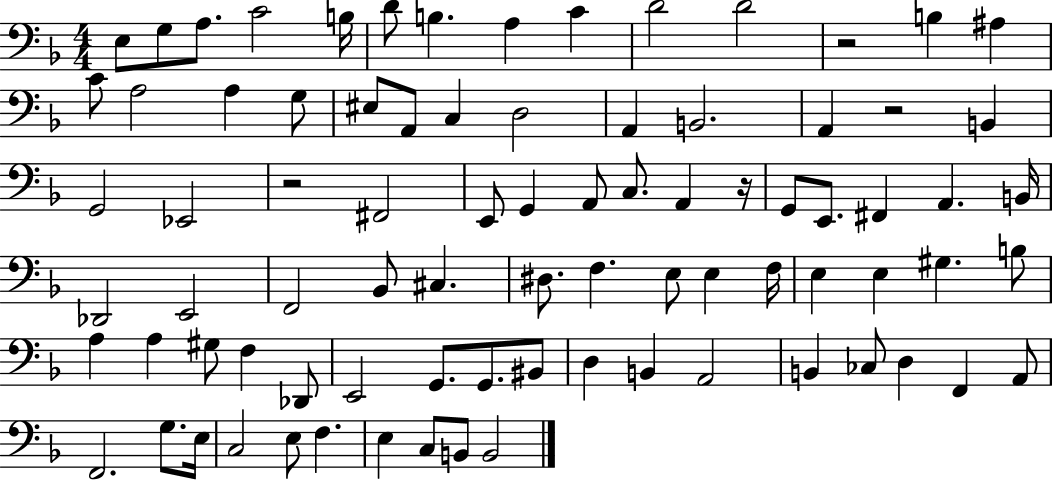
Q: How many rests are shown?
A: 4